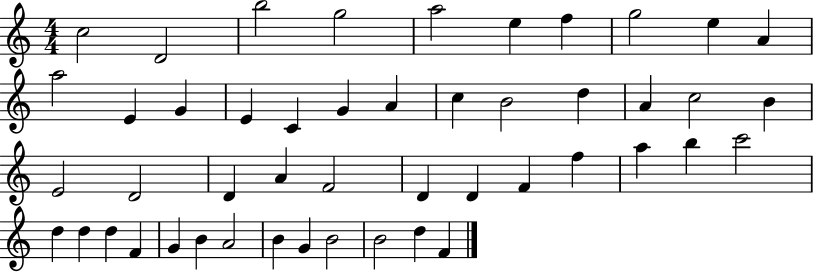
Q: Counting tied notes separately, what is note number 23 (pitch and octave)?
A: B4